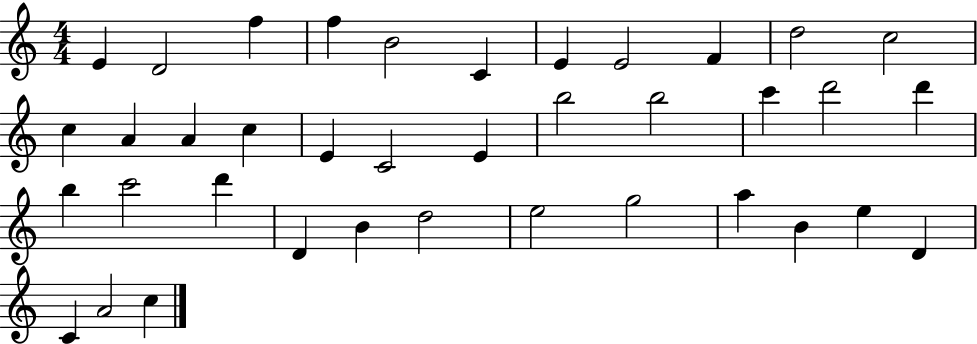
E4/q D4/h F5/q F5/q B4/h C4/q E4/q E4/h F4/q D5/h C5/h C5/q A4/q A4/q C5/q E4/q C4/h E4/q B5/h B5/h C6/q D6/h D6/q B5/q C6/h D6/q D4/q B4/q D5/h E5/h G5/h A5/q B4/q E5/q D4/q C4/q A4/h C5/q